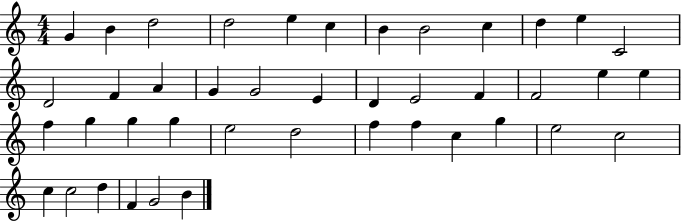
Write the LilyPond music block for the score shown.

{
  \clef treble
  \numericTimeSignature
  \time 4/4
  \key c \major
  g'4 b'4 d''2 | d''2 e''4 c''4 | b'4 b'2 c''4 | d''4 e''4 c'2 | \break d'2 f'4 a'4 | g'4 g'2 e'4 | d'4 e'2 f'4 | f'2 e''4 e''4 | \break f''4 g''4 g''4 g''4 | e''2 d''2 | f''4 f''4 c''4 g''4 | e''2 c''2 | \break c''4 c''2 d''4 | f'4 g'2 b'4 | \bar "|."
}